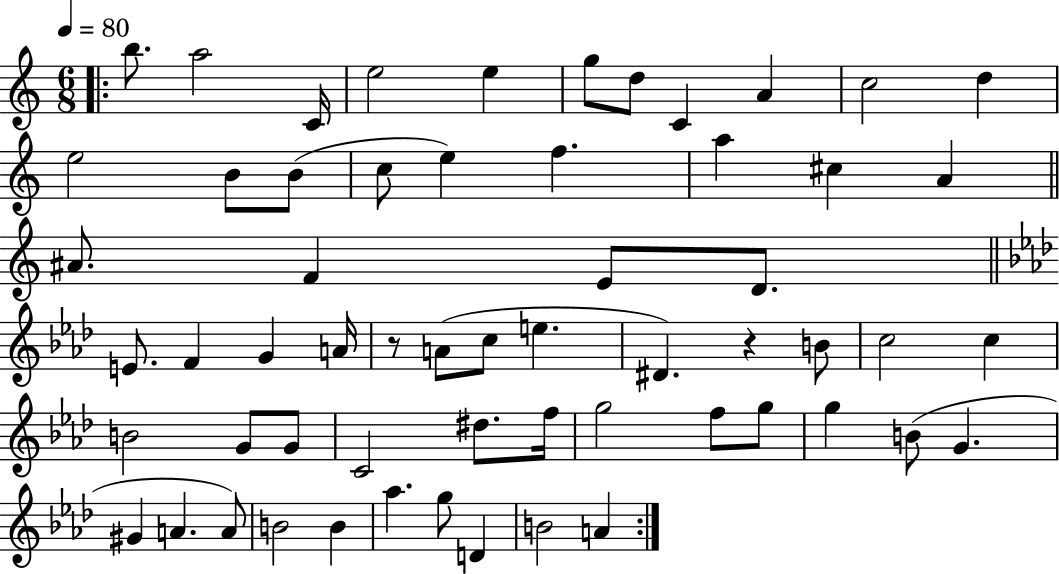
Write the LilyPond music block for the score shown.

{
  \clef treble
  \numericTimeSignature
  \time 6/8
  \key c \major
  \tempo 4 = 80
  \repeat volta 2 { \bar ".|:" b''8. a''2 c'16 | e''2 e''4 | g''8 d''8 c'4 a'4 | c''2 d''4 | \break e''2 b'8 b'8( | c''8 e''4) f''4. | a''4 cis''4 a'4 | \bar "||" \break \key c \major ais'8. f'4 e'8 d'8. | \bar "||" \break \key f \minor e'8. f'4 g'4 a'16 | r8 a'8( c''8 e''4. | dis'4.) r4 b'8 | c''2 c''4 | \break b'2 g'8 g'8 | c'2 dis''8. f''16 | g''2 f''8 g''8 | g''4 b'8( g'4. | \break gis'4 a'4. a'8) | b'2 b'4 | aes''4. g''8 d'4 | b'2 a'4 | \break }
}